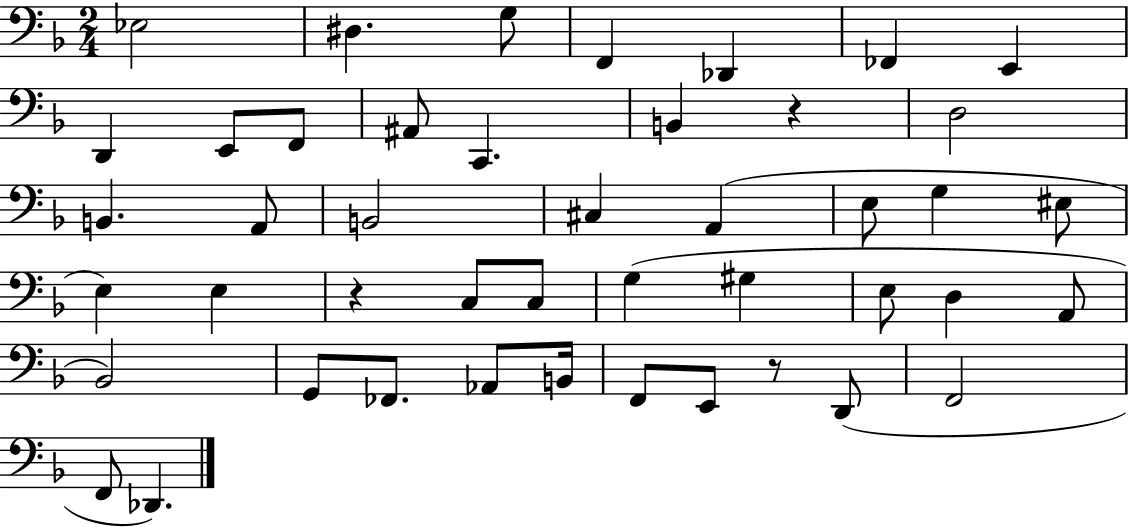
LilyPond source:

{
  \clef bass
  \numericTimeSignature
  \time 2/4
  \key f \major
  ees2 | dis4. g8 | f,4 des,4 | fes,4 e,4 | \break d,4 e,8 f,8 | ais,8 c,4. | b,4 r4 | d2 | \break b,4. a,8 | b,2 | cis4 a,4( | e8 g4 eis8 | \break e4) e4 | r4 c8 c8 | g4( gis4 | e8 d4 a,8 | \break bes,2) | g,8 fes,8. aes,8 b,16 | f,8 e,8 r8 d,8( | f,2 | \break f,8 des,4.) | \bar "|."
}